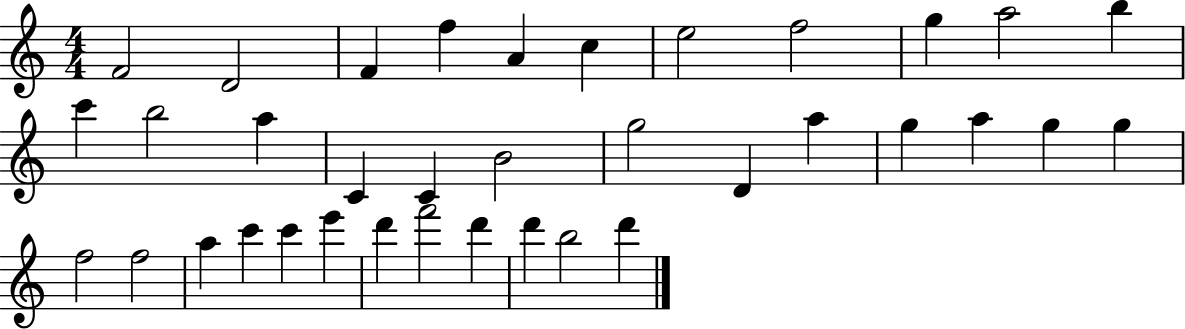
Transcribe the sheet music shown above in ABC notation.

X:1
T:
M:4/4
L:1/8
K:C
F4 D4 | F2 f2 A2 c2 | e4 f4 | g2 a4 b2 |
c'2 b4 a2 | C2 C2 B4 | g4 D2 a2 | g2 a2 g2 g2 |
f4 f4 | a2 c'2 c'2 e'2 | d'2 f'4 d'2 | d'2 b4 d'2 |]